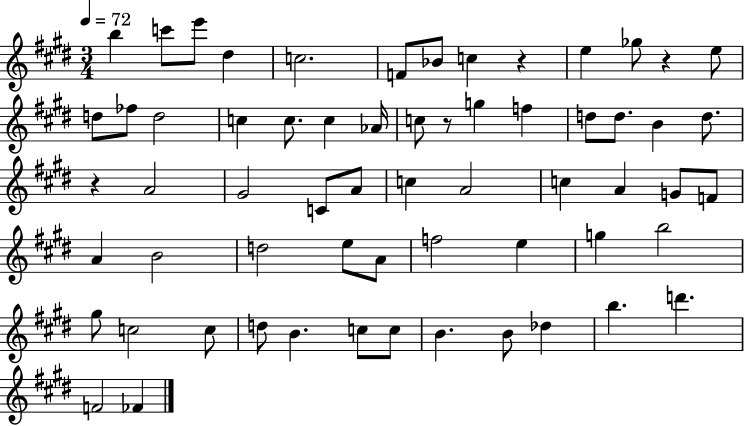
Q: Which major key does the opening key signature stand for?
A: E major